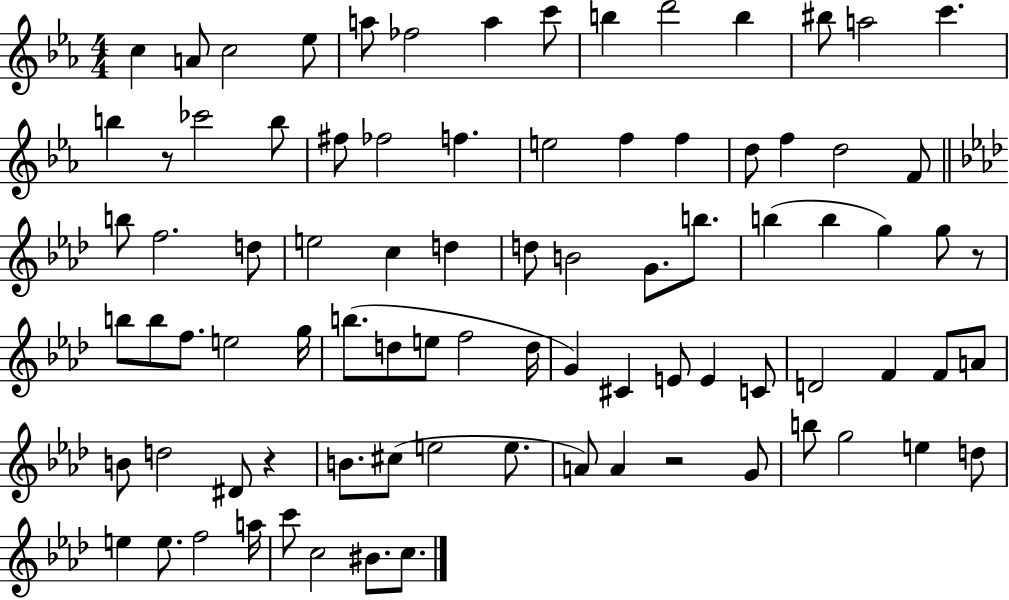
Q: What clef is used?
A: treble